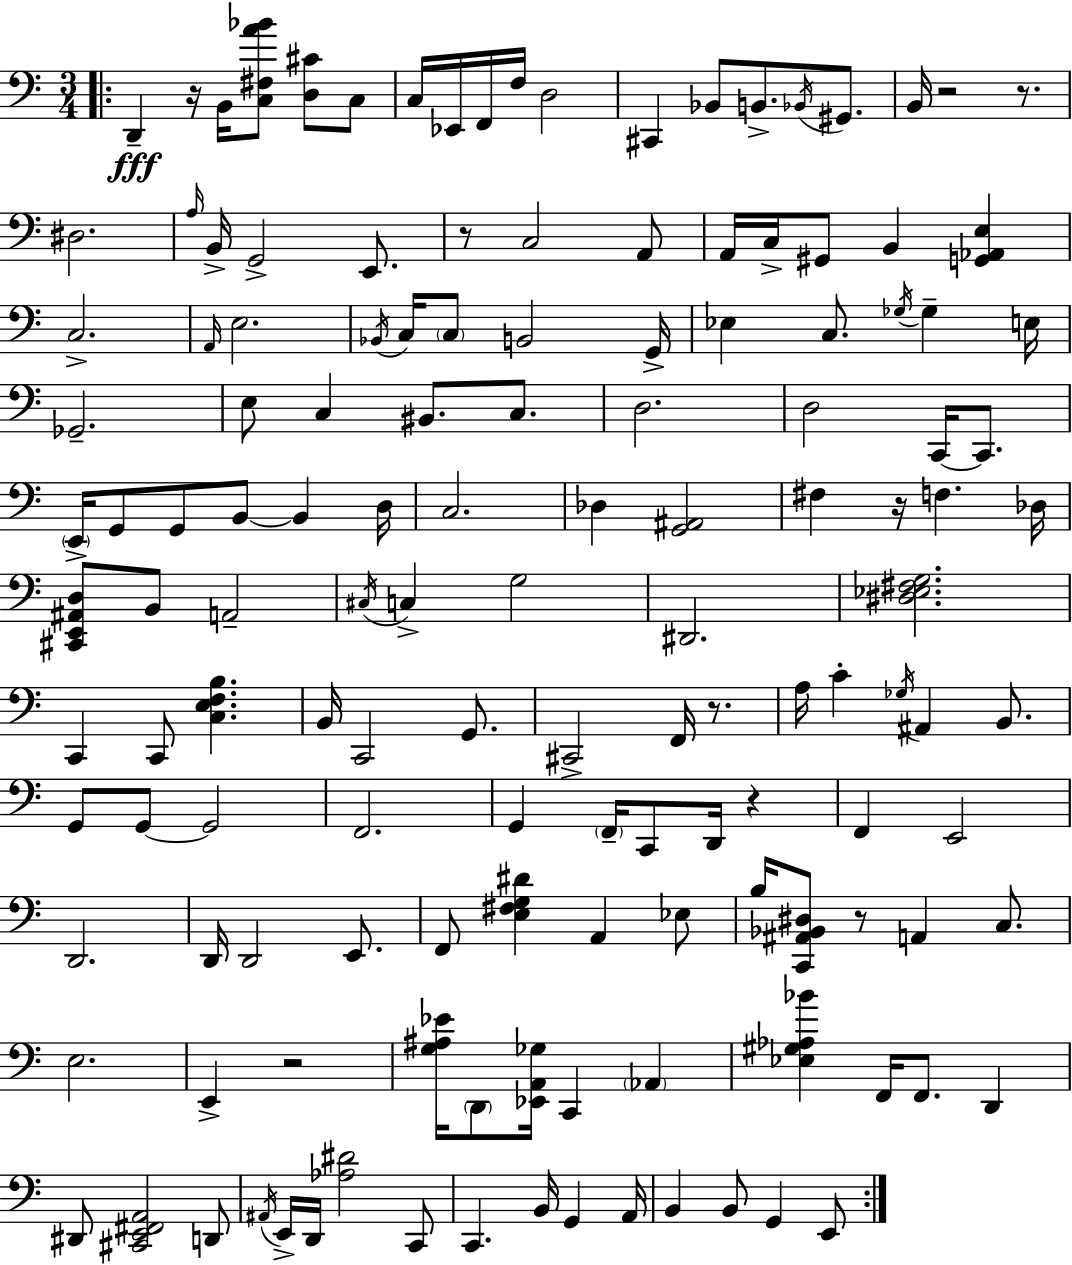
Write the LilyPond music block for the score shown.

{
  \clef bass
  \numericTimeSignature
  \time 3/4
  \key a \minor
  \repeat volta 2 { \bar ".|:" d,4--\fff r16 b,16 <c fis a' bes'>8 <d cis'>8 c8 | c16 ees,16 f,16 f16 d2 | cis,4 bes,8 b,8.-> \acciaccatura { bes,16 } gis,8. | b,16 r2 r8. | \break dis2. | \grace { a16 } b,16-> g,2-> e,8. | r8 c2 a,8 | a,16 c16-> gis,8 b,4 <g, aes, e>4 | \break c2.-> | \grace { a,16 } e2. | \acciaccatura { bes,16 } c16 \parenthesize c8 b,2 g,16-> | ees4 c8. \acciaccatura { ges16 } ges4-- e16 | \break ges,2.-- | e8 c4 bis,8. c8. | d2. | d2 c,16~ c,8. | \break \parenthesize e,16-> g,8 g,8 b,8~ b,4 d16 | c2. | des4 <g, ais,>2 | fis4 r16 f4. des16 | \break <cis, e, ais, d>8 b,8 a,2-- | \acciaccatura { cis16 } c4-> g2 | dis,2. | <dis ees fis g>2. | \break c,4 c,8 <c e f b>4. | b,16 c,2 g,8. | cis,2-> f,16 r8. | a16 c'4-. \acciaccatura { ges16 } ais,4 b,8. | \break g,8 g,8~ g,2 | f,2. | g,4 \parenthesize f,16-- c,8 d,16 r4 | f,4 e,2 | \break d,2. | d,16 d,2 e,8. | f,8 <e fis g dis'>4 a,4 ees8 | b16 <c, ais, bes, dis>8 r8 a,4 c8. | \break e2. | e,4-> r2 | <g ais ees'>16 \parenthesize d,8 <ees, a, ges>16 c,4 \parenthesize aes,4 | <ees gis aes bes'>4 f,16 f,8. d,4 | \break dis,8 <cis, e, fis, a,>2 d,8 | \acciaccatura { ais,16 } e,16-> d,16 <aes dis'>2 c,8 | c,4. b,16 g,4 a,16 | b,4 b,8 g,4 e,8 | \break }
}